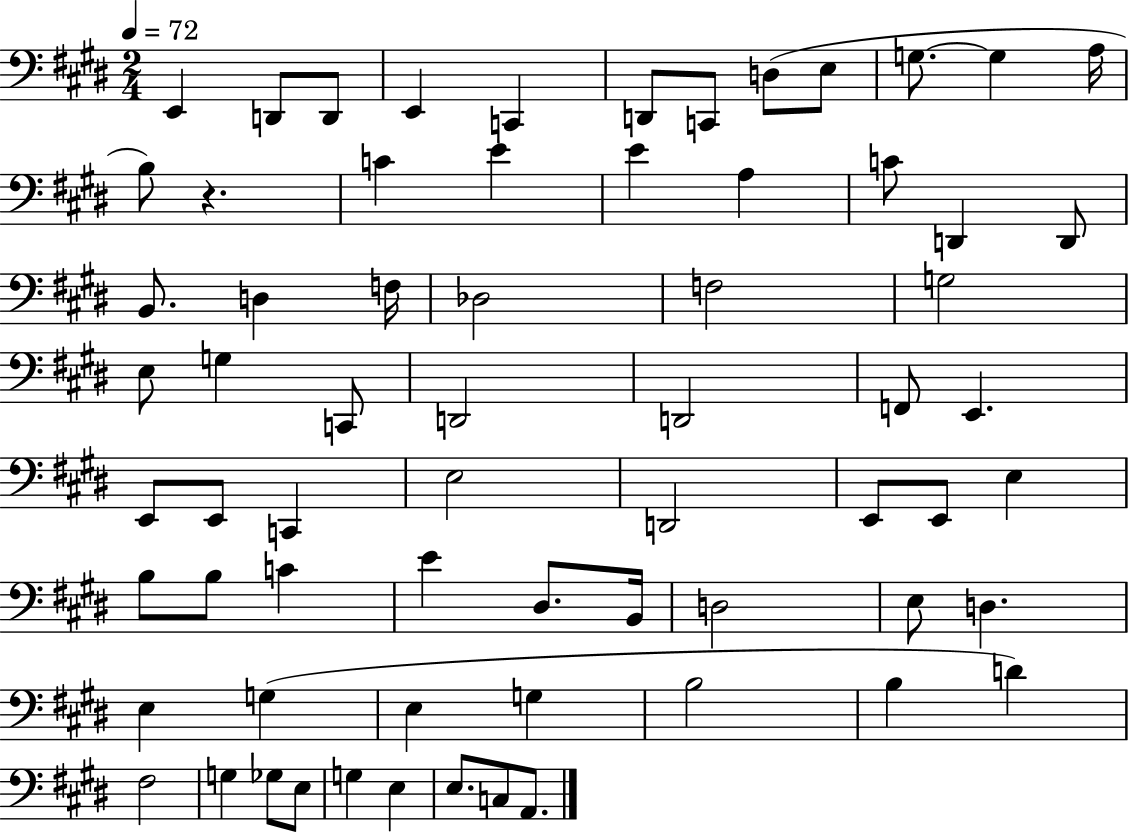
X:1
T:
M:2/4
L:1/8
Q:1/4=72
K:E clef=bass
E,,2 =D,, =D,, | E,,2 =C,,2 | =D,, =C,, (=D, E, | =G,3/2- =G,2 A,/2 |
B,) z3 | =C2 E2 | E2 A,2 | =C =D,,2 =D,, |
B,,3/2 =D,2 =F,/2 | _D,4 | =F,4 | =G,4 |
E, =G,2 =C,, | =D,,4 | =D,,4 | =F,, E,,3 |
E,, E,, =C,,2 | E,4 | =D,,4 | E,, E,, E,2 |
B, B, =C2 | E2 D,3/2 B,,/2 | =D,4 | E, =D,3 |
E,2 (=G,2 | E,2 =G,2 | B,4 | B,2 =D2) |
F,4 | =G,2 _G, E, | =G,2 E,2 | E,3/2 =C, A,,3/2 |]